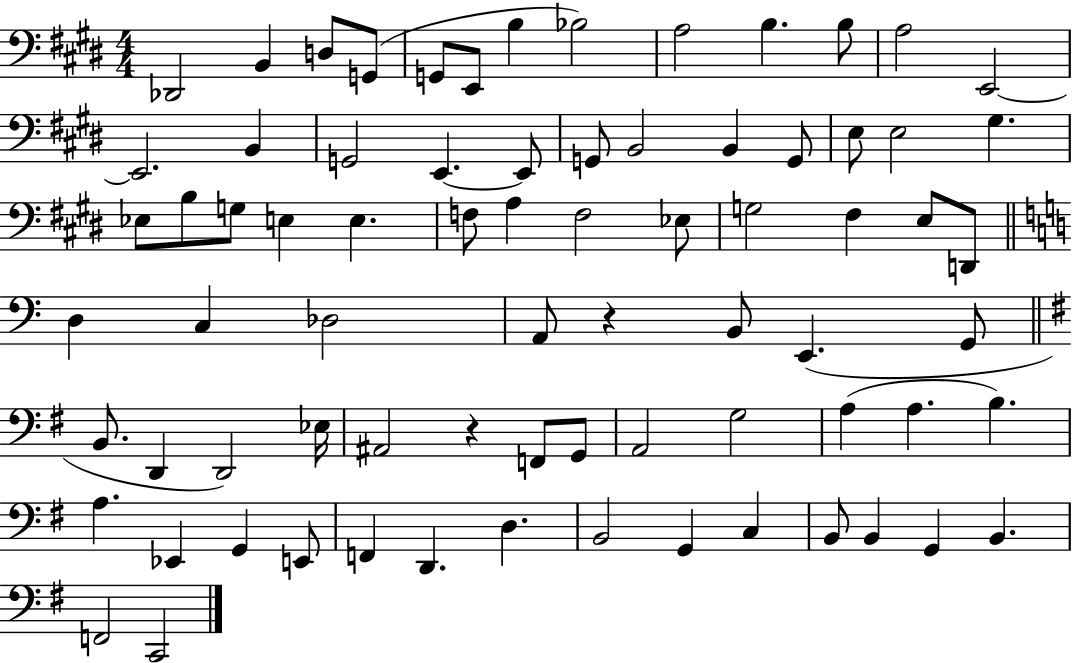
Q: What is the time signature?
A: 4/4